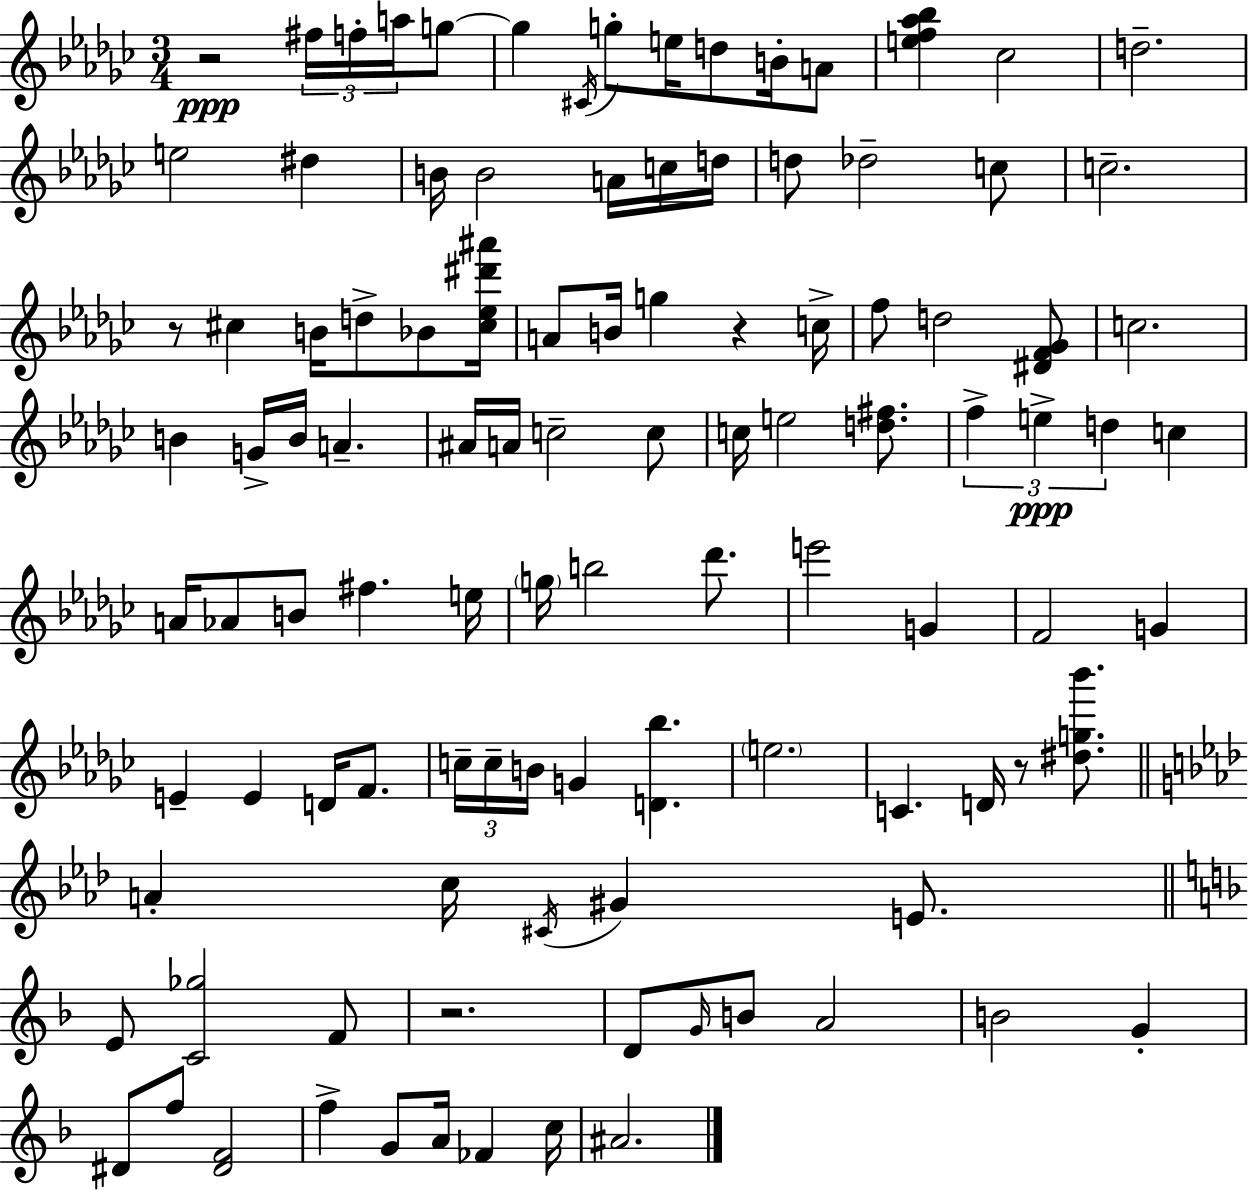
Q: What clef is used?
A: treble